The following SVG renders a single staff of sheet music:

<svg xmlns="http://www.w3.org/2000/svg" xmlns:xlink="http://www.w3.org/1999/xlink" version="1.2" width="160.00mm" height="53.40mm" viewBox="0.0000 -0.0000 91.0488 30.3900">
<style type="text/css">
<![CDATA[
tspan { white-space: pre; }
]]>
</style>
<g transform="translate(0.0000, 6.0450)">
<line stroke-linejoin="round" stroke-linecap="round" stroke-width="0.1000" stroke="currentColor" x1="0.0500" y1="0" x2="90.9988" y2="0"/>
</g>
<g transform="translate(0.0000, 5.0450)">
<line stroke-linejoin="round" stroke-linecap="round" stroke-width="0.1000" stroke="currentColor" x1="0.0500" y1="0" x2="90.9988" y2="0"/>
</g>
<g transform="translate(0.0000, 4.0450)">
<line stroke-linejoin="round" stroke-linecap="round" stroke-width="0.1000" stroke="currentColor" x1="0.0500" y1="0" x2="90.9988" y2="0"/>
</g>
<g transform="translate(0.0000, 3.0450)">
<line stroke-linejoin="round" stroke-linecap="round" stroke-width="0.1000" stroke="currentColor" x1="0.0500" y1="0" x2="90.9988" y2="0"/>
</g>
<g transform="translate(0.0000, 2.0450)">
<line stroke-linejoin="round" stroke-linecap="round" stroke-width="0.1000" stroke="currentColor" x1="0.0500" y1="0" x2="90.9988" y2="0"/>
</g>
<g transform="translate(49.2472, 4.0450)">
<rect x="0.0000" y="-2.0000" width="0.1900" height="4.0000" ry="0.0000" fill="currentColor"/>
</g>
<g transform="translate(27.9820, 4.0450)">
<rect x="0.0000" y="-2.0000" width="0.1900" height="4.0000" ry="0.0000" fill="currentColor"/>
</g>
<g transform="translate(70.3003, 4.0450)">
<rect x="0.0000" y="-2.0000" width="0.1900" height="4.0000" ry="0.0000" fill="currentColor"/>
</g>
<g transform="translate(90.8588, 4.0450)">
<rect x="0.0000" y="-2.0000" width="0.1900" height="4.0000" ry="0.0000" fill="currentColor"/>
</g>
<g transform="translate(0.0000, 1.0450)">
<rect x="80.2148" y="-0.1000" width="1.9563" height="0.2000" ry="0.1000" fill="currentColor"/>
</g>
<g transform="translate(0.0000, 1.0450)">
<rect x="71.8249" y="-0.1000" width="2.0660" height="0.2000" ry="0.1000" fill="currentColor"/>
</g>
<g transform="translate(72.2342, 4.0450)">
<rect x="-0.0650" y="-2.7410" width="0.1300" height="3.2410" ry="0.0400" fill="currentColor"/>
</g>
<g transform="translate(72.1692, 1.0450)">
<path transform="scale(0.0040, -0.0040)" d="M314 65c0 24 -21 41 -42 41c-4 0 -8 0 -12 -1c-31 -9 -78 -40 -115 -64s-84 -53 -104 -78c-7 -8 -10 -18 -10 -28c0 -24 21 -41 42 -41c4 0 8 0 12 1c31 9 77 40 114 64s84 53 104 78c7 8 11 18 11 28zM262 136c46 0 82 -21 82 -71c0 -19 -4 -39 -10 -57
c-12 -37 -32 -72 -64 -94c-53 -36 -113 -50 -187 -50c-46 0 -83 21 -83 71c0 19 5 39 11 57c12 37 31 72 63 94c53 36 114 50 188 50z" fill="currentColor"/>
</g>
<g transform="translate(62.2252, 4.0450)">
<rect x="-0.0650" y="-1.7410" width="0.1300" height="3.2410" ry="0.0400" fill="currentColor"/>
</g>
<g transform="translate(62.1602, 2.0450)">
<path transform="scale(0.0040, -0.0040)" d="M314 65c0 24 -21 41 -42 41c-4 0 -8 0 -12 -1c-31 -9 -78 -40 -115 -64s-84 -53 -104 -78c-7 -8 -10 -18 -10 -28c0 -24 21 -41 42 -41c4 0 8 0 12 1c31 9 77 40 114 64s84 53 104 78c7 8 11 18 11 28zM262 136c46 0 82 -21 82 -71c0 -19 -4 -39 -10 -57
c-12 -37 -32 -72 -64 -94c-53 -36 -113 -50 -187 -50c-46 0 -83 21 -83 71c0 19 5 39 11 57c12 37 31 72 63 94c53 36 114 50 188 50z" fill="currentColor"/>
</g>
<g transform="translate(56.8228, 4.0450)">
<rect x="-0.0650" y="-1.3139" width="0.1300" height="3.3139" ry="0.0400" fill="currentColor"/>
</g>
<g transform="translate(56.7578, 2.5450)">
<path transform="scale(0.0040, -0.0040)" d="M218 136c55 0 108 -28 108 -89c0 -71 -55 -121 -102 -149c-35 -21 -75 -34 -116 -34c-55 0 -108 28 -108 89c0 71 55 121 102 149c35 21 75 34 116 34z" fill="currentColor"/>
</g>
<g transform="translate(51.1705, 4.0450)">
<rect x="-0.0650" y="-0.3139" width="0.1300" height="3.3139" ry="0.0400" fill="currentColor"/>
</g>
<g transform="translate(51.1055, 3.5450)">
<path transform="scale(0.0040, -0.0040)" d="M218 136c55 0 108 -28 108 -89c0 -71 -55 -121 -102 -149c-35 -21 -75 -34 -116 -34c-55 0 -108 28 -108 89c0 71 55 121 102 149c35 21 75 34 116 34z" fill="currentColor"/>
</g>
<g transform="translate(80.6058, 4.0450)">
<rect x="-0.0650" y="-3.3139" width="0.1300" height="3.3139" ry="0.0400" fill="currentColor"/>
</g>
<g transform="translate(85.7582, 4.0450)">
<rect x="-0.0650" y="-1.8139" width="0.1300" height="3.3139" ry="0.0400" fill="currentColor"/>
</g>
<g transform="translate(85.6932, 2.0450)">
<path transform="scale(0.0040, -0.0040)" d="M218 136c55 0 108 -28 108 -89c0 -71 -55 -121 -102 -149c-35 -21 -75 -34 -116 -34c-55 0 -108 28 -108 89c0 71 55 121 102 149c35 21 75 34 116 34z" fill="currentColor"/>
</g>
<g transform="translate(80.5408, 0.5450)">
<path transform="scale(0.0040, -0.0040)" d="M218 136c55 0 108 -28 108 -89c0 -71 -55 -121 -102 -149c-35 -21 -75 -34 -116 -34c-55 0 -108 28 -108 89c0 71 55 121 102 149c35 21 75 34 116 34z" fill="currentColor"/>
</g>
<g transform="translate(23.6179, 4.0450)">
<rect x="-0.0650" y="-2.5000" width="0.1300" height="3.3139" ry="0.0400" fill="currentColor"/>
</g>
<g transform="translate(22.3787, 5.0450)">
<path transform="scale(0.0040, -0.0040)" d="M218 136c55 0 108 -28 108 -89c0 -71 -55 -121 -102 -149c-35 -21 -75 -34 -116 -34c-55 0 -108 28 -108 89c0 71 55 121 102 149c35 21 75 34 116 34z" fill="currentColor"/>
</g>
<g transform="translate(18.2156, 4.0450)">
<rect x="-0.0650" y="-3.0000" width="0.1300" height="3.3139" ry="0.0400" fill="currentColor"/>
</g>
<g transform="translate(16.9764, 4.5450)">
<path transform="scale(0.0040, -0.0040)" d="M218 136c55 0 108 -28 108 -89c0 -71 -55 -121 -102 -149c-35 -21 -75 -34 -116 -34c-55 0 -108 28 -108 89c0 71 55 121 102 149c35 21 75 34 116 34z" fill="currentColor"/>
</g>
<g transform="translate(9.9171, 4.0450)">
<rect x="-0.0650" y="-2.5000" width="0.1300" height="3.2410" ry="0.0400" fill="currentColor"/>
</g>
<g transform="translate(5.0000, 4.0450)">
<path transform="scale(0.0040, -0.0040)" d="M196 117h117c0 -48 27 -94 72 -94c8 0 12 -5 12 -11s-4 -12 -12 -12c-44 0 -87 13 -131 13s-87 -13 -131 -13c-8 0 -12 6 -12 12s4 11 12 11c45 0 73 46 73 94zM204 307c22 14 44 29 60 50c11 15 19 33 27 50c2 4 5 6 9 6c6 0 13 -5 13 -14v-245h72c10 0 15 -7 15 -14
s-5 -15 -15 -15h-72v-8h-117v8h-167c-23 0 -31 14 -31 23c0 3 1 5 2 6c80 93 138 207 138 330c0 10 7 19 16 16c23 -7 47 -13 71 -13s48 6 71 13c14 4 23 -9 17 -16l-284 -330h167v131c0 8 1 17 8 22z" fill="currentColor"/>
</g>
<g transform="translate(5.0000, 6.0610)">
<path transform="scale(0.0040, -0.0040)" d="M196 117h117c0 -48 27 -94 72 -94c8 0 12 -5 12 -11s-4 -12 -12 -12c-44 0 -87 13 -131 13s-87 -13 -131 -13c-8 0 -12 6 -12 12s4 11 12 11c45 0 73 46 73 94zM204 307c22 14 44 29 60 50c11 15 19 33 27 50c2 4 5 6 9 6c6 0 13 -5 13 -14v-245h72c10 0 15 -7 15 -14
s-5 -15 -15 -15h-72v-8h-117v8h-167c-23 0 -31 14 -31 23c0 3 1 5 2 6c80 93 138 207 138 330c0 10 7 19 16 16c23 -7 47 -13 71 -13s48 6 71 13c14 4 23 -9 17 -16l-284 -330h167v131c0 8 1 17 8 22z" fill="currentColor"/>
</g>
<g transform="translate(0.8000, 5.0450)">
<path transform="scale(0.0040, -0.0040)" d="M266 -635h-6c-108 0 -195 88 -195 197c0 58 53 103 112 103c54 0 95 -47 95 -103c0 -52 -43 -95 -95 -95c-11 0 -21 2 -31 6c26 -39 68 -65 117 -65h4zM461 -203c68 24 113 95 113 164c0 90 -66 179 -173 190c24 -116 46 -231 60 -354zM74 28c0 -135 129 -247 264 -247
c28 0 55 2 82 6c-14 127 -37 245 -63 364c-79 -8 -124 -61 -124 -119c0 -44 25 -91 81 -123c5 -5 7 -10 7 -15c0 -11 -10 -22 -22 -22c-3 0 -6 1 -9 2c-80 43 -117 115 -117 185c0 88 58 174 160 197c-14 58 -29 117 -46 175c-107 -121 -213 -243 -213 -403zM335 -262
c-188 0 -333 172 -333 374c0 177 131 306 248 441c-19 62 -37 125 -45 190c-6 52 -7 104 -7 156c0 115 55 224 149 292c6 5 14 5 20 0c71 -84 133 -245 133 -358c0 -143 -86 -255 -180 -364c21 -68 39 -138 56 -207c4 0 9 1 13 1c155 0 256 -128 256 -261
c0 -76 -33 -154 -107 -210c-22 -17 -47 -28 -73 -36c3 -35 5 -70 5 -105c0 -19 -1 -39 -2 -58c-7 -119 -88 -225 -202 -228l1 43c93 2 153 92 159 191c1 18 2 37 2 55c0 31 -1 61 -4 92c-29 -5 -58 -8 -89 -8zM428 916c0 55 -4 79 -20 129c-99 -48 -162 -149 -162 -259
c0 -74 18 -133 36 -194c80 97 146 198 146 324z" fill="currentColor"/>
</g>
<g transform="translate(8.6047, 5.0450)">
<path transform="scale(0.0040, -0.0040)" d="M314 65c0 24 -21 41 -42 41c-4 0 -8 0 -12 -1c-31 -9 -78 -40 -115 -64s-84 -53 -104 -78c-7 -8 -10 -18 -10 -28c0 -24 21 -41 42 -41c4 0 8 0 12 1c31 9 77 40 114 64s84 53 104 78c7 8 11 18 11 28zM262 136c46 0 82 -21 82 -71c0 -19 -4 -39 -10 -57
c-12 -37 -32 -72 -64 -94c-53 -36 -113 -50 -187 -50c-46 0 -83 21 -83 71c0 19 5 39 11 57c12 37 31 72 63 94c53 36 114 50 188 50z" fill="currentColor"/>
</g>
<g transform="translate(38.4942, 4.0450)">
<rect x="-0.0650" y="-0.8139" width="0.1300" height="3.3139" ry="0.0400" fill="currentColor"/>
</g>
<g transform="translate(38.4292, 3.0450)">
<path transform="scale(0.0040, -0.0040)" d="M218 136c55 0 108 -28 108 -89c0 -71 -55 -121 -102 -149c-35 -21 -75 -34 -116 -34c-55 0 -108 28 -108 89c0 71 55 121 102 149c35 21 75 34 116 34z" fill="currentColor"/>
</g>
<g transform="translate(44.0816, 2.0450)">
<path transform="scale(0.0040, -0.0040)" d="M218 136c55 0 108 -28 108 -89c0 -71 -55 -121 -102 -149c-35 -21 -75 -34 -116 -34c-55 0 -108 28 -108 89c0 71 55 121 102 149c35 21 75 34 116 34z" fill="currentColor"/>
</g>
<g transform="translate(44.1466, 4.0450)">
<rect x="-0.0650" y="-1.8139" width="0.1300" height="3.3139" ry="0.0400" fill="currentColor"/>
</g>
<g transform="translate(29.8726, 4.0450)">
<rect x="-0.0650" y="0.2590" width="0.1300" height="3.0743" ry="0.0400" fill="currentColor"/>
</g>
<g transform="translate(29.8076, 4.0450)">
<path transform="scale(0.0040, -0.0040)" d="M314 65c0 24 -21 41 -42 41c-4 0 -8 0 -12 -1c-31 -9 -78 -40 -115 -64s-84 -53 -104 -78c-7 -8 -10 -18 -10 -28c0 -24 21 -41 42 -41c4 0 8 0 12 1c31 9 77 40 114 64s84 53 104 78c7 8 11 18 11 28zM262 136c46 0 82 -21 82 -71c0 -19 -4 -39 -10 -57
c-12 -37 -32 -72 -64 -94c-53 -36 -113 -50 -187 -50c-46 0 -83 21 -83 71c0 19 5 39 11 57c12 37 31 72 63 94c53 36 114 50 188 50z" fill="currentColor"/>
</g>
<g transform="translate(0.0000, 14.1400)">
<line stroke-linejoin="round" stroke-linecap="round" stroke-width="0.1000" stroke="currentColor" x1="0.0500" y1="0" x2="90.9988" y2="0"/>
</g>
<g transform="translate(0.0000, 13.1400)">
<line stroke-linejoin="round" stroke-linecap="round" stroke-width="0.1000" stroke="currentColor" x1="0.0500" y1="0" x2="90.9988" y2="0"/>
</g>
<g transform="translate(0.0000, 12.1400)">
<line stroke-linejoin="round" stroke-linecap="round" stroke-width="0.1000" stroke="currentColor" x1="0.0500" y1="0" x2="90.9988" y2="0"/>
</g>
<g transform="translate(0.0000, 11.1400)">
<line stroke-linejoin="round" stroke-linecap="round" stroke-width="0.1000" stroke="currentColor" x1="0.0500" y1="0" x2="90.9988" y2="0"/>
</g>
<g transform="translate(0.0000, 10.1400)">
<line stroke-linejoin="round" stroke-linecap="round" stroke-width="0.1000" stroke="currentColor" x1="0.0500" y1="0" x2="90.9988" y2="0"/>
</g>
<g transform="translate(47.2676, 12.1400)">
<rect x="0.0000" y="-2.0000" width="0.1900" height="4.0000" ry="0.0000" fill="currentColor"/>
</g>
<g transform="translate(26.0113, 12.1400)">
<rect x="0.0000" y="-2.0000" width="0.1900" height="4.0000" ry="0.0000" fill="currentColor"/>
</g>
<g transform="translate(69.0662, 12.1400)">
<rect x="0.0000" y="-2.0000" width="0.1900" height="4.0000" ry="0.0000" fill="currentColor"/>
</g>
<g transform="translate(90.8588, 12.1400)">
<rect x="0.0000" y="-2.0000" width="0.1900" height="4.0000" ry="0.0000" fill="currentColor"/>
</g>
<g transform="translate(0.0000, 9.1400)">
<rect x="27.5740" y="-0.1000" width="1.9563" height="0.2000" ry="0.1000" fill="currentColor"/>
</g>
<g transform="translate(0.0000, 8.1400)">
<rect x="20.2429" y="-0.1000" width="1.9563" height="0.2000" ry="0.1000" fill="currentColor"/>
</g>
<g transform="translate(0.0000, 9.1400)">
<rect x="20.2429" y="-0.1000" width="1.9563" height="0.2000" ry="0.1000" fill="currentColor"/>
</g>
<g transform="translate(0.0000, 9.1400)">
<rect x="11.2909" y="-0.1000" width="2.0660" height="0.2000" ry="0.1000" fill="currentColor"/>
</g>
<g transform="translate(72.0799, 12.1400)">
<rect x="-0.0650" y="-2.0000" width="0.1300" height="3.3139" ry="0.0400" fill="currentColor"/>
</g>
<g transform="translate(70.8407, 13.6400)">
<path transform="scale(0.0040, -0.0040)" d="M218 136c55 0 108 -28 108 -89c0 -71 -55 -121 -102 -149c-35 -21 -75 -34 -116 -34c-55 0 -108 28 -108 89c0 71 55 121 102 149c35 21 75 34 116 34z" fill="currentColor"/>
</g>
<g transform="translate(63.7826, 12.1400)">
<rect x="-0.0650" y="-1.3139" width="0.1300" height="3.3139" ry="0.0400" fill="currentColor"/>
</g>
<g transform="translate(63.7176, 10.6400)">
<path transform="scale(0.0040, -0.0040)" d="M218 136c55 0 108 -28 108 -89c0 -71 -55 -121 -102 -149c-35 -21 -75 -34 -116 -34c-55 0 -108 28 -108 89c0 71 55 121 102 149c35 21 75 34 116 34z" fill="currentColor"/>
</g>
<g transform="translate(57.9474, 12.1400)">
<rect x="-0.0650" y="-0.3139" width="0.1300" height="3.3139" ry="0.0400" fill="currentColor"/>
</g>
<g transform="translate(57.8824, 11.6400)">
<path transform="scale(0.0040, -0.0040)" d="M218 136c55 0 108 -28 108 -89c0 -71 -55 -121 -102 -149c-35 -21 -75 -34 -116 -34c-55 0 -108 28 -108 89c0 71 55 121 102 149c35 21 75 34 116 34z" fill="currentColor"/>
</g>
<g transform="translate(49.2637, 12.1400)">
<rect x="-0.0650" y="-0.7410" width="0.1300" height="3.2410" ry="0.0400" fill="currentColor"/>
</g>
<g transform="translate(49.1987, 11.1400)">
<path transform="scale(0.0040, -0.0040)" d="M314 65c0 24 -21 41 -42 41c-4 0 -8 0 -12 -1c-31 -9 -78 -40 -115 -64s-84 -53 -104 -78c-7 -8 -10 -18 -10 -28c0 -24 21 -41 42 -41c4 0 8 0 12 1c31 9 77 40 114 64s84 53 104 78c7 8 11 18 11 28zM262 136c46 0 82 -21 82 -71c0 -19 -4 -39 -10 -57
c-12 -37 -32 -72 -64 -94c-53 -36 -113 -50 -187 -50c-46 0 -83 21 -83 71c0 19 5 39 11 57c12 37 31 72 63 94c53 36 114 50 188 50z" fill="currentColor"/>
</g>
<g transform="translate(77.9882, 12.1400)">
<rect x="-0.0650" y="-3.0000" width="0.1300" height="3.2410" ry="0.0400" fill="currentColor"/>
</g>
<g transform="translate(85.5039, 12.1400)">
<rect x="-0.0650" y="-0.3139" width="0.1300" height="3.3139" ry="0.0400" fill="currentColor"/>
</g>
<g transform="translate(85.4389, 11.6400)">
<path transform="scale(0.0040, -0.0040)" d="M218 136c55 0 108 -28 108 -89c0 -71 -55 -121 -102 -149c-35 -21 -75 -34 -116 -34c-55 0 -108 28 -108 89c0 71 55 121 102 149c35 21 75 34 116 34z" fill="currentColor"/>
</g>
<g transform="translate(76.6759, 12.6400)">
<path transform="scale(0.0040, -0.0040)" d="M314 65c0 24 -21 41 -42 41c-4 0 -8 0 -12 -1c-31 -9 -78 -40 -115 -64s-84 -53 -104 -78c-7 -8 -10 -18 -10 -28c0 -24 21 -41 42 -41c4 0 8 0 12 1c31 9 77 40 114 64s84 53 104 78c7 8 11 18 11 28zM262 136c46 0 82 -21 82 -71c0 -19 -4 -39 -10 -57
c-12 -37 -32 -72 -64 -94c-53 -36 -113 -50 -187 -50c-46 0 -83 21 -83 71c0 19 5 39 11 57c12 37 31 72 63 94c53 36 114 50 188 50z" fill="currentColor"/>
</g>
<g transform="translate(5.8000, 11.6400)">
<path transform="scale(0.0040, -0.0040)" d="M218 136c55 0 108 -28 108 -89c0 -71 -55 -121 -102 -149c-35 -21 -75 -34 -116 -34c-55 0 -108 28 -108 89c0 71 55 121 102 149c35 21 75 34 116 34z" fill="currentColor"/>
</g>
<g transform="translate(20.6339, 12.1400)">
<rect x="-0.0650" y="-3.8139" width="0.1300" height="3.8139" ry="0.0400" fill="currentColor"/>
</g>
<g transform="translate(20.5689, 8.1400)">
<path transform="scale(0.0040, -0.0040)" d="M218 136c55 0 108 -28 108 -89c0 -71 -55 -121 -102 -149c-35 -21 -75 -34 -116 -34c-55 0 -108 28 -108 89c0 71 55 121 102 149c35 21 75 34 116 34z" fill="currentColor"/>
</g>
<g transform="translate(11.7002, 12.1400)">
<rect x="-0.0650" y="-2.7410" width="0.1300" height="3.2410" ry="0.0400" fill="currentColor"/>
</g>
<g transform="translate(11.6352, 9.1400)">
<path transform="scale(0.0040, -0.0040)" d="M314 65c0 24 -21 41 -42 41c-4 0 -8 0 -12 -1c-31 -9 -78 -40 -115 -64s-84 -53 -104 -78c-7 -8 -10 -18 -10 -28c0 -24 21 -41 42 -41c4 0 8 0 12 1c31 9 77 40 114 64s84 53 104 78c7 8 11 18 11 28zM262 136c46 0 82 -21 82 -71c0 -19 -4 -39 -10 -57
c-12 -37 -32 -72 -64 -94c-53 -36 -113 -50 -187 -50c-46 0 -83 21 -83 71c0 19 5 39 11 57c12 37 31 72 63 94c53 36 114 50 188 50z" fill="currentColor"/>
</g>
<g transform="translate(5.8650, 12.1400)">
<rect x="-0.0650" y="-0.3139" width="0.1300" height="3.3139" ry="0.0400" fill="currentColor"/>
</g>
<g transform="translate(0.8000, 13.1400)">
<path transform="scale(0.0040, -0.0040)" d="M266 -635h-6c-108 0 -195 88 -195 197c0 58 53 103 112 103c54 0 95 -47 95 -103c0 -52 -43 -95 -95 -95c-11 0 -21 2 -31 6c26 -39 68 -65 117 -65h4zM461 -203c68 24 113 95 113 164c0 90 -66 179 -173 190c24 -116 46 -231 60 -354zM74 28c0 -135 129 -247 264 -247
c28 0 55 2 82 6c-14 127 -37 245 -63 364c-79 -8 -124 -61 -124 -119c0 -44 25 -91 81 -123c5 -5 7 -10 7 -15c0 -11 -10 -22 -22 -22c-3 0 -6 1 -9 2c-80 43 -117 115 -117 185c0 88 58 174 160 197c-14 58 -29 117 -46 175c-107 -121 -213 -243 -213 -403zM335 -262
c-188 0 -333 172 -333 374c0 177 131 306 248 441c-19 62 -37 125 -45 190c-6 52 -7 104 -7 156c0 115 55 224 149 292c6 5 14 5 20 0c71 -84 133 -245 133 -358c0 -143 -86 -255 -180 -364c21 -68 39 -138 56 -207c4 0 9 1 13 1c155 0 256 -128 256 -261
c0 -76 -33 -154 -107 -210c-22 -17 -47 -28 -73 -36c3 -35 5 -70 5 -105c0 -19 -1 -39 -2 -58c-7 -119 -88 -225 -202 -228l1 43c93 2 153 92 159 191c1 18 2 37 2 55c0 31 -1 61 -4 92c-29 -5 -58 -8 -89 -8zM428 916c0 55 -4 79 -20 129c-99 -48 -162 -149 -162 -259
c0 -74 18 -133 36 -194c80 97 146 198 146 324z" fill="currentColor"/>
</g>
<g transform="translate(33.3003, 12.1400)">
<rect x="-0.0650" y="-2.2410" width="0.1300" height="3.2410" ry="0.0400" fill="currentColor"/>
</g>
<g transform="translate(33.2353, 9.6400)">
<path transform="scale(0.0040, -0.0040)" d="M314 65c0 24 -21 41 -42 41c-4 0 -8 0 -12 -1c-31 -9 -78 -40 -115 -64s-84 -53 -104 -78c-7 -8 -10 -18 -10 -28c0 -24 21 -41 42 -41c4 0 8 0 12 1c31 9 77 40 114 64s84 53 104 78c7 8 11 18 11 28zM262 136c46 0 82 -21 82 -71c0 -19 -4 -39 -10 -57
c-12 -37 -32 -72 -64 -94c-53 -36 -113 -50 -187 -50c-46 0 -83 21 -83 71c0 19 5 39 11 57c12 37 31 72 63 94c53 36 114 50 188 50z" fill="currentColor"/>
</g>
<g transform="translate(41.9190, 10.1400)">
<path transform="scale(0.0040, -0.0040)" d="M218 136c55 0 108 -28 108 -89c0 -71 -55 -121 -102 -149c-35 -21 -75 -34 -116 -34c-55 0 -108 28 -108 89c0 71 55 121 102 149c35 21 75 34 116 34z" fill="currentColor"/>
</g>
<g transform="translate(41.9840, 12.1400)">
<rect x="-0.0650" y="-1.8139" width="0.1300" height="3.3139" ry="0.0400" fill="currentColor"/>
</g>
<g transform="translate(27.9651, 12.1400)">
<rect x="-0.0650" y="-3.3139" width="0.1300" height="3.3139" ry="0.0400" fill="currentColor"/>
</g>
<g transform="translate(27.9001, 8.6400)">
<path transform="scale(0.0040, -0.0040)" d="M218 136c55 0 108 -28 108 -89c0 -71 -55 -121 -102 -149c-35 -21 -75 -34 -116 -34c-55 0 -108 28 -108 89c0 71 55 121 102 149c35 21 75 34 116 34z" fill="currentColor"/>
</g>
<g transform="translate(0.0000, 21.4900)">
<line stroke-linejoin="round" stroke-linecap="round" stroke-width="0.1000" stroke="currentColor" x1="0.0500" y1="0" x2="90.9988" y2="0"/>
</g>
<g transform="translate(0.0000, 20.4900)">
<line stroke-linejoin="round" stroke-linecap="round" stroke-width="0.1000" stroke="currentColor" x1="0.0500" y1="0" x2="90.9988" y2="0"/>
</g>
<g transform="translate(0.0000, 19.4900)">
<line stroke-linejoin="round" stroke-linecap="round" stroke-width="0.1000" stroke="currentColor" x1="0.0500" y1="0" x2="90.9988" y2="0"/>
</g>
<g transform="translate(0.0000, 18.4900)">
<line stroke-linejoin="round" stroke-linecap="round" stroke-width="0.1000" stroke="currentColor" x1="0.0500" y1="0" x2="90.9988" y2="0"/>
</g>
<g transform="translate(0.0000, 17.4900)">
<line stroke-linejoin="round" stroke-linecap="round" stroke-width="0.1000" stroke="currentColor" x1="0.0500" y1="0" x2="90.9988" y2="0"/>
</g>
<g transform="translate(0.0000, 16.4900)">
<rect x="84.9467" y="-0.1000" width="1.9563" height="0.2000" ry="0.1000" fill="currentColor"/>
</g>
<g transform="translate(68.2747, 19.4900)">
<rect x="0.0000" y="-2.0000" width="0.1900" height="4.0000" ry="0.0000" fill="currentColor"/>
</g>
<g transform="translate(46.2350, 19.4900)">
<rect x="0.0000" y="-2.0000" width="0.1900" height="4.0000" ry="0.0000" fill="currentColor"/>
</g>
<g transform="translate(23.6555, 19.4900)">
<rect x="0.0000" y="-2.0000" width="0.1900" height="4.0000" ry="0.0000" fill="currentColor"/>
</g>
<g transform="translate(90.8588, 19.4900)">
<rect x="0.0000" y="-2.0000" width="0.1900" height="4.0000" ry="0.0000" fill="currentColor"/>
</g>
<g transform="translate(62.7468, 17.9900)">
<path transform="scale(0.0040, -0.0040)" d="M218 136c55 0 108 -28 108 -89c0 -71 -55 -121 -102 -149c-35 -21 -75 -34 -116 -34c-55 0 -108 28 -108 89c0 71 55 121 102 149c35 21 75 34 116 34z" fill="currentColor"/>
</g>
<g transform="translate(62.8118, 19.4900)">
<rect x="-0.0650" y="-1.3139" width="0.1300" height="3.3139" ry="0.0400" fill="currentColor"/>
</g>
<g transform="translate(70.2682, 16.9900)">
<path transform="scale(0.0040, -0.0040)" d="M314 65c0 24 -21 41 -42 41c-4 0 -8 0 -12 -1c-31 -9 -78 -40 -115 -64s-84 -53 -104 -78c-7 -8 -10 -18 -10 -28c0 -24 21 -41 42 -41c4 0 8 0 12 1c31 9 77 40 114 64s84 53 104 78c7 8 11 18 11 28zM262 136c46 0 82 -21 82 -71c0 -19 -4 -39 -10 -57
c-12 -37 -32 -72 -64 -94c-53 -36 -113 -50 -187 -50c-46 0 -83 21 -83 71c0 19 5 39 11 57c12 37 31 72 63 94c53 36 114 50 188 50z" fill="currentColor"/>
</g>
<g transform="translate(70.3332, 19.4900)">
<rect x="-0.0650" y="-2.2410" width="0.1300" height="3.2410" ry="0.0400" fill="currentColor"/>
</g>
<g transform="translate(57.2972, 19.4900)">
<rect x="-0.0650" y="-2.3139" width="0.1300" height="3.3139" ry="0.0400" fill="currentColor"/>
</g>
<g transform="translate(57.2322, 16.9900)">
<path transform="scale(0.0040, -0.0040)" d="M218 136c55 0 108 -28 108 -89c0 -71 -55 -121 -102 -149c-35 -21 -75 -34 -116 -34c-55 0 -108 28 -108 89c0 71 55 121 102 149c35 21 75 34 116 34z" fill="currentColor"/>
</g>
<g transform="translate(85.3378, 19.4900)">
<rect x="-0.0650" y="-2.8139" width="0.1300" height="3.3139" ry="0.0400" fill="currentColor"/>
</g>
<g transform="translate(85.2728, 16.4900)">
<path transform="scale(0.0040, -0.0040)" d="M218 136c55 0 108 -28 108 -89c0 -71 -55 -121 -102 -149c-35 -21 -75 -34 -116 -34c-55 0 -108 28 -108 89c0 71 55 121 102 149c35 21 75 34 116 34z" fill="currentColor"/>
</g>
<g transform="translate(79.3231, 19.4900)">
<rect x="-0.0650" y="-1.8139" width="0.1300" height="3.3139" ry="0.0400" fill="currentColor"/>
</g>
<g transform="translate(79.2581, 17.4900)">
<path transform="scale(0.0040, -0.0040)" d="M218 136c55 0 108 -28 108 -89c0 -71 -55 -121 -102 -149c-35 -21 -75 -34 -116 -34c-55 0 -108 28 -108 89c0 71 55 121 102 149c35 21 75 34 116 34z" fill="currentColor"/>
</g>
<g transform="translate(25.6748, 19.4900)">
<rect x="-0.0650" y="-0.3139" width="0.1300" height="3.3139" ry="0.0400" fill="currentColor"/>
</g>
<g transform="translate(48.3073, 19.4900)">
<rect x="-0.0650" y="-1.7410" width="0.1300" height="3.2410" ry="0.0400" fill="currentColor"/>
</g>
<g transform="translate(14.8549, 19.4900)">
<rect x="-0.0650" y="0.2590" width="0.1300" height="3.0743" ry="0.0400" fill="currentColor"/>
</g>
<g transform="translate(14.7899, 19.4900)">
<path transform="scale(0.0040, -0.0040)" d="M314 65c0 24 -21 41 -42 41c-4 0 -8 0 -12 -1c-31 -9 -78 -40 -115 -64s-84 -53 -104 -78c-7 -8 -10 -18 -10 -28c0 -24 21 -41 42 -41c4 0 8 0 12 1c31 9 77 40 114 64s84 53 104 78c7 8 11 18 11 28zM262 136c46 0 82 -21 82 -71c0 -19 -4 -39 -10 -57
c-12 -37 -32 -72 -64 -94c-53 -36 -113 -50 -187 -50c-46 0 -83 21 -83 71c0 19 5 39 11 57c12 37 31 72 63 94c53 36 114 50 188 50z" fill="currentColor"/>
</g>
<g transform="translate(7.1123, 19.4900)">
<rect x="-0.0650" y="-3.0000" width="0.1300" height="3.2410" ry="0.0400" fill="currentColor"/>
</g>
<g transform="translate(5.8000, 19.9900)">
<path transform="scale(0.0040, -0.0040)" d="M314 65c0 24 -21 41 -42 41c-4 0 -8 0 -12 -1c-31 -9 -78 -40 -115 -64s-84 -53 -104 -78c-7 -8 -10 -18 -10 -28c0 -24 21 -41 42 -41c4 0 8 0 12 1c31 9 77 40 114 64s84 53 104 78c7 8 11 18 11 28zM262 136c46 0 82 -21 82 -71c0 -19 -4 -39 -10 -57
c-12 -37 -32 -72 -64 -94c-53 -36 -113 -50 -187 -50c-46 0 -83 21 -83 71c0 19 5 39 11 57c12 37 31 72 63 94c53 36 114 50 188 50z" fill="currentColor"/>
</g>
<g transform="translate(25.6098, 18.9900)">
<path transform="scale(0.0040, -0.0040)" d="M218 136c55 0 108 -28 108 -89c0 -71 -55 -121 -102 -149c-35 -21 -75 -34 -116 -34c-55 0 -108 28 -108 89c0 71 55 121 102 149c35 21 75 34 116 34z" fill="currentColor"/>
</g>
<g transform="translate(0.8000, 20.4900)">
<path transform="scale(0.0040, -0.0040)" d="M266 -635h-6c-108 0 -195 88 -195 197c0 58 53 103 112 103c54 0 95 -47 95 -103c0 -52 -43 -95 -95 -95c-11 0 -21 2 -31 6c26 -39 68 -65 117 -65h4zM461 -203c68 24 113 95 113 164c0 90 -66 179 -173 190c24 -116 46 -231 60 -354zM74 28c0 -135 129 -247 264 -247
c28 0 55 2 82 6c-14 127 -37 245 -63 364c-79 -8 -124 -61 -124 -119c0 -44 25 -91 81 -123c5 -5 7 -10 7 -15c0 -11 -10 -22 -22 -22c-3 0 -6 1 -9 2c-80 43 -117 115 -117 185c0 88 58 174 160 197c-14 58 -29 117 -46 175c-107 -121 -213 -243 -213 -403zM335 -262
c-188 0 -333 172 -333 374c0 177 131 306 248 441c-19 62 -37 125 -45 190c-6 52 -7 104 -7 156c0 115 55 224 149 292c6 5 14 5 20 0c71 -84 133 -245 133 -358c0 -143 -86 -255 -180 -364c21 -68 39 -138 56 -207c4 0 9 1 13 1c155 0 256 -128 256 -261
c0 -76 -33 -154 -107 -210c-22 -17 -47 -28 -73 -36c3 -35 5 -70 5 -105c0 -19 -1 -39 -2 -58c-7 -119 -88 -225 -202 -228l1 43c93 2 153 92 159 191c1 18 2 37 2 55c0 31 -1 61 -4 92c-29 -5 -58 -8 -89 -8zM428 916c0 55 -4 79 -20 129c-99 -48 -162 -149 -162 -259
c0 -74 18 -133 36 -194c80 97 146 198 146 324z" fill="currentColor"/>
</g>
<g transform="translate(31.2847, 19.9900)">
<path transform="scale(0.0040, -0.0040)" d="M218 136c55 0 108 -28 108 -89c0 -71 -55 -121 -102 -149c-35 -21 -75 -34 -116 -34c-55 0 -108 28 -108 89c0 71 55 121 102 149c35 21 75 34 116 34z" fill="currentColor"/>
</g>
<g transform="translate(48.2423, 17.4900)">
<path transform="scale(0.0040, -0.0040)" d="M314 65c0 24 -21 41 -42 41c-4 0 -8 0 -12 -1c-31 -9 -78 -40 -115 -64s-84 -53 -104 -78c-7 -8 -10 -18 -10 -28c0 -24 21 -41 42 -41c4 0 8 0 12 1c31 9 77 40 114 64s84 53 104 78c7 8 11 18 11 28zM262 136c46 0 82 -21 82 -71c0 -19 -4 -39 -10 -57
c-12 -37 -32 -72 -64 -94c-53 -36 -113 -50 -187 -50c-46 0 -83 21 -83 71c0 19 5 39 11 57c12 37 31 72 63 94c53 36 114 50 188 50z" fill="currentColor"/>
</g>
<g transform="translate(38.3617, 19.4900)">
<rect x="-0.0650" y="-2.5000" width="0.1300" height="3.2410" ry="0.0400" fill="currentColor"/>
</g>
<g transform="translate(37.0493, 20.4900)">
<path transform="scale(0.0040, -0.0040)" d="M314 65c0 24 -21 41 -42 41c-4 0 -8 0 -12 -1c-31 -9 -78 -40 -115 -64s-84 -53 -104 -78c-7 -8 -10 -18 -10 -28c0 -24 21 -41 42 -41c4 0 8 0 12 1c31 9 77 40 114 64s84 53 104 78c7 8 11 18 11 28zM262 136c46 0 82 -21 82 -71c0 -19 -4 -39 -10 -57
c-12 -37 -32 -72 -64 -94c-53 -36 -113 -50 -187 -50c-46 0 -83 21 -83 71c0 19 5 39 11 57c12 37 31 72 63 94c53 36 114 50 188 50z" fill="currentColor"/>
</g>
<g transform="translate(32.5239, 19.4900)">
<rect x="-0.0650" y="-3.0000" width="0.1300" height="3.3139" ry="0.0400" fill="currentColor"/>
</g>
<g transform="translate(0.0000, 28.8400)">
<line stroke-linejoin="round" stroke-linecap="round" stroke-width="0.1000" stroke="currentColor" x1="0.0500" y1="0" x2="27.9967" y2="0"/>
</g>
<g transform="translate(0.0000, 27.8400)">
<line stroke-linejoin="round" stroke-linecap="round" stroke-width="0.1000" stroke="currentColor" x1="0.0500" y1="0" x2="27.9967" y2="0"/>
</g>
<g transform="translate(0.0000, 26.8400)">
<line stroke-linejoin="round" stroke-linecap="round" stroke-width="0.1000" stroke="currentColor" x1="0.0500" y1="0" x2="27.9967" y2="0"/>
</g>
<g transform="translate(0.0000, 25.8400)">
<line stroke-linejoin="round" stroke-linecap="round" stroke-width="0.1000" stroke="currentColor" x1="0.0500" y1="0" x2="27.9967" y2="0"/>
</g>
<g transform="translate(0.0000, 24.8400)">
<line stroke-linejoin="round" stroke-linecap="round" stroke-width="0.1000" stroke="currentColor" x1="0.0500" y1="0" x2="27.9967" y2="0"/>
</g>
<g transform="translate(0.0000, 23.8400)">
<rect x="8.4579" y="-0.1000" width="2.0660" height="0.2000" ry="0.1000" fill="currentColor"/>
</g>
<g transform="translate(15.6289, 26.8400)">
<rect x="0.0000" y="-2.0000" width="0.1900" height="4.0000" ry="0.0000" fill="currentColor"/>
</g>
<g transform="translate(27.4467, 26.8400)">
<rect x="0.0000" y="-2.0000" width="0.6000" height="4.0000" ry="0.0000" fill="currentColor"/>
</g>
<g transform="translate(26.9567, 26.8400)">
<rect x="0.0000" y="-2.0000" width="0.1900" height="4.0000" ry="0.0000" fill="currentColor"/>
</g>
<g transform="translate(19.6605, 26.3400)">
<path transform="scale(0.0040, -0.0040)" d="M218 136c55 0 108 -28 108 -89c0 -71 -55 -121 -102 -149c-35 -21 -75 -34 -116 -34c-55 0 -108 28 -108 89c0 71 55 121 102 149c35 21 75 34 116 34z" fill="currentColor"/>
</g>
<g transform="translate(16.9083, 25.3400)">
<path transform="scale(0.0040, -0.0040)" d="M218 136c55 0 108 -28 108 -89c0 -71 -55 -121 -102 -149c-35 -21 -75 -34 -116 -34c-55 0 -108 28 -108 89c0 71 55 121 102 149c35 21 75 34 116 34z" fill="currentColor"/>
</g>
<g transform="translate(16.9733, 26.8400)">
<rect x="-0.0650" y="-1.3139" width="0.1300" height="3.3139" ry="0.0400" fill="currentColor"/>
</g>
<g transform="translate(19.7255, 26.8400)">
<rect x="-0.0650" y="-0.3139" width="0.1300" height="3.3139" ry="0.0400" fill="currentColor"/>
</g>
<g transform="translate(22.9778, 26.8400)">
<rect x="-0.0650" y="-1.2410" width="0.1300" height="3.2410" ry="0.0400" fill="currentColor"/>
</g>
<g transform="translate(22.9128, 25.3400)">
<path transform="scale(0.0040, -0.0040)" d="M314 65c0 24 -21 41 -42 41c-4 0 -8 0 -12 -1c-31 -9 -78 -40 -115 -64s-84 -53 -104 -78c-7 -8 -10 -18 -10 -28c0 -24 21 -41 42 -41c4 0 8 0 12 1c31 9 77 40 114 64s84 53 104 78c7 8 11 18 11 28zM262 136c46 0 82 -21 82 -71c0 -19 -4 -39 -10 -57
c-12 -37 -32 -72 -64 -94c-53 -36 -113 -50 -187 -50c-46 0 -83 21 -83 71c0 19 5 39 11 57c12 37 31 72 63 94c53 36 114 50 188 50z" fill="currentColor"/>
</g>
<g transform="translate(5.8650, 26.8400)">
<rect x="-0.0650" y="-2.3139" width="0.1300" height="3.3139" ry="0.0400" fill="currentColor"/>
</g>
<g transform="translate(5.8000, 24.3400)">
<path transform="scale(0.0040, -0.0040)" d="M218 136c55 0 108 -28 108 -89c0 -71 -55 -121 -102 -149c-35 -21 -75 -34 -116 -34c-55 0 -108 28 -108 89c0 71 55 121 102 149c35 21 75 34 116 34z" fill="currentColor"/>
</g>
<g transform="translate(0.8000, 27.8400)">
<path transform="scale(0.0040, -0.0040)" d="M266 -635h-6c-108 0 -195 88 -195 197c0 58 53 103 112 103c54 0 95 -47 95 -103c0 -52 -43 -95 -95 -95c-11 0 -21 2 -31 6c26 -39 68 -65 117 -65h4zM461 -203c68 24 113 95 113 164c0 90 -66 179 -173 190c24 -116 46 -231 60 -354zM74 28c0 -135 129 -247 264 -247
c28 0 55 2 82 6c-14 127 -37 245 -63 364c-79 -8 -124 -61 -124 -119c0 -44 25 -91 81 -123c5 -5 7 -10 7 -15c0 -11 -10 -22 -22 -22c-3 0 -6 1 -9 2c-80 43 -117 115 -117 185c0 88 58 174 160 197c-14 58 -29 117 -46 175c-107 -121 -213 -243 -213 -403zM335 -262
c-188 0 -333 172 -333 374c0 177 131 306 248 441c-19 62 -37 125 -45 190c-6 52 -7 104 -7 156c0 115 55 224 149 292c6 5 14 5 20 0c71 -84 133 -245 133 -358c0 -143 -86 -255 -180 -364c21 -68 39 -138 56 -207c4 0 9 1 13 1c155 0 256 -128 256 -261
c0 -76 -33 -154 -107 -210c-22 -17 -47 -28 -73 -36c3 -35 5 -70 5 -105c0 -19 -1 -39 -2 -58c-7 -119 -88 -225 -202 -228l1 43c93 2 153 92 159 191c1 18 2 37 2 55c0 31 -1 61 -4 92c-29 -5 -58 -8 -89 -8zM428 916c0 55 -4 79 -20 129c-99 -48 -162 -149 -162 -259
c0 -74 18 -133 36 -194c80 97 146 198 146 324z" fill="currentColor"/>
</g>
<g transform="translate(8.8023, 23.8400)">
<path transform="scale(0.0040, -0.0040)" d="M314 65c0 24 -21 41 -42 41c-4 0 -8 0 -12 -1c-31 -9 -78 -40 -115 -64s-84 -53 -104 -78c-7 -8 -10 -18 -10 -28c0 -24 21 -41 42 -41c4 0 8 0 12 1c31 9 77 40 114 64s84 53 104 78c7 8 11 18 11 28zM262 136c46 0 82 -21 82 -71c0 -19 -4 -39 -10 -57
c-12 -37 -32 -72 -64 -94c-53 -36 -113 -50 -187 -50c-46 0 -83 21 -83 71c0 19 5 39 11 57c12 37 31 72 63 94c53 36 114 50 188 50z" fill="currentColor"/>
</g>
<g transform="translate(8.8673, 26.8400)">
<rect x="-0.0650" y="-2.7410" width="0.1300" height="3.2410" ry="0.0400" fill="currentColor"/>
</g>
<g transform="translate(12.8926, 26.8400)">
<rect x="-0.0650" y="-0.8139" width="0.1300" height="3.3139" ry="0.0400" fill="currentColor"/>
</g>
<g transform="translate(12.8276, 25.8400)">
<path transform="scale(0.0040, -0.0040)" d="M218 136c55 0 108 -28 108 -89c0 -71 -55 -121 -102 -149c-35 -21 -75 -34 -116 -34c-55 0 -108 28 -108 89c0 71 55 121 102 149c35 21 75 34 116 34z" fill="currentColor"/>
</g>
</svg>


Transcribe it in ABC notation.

X:1
T:
M:4/4
L:1/8
K:C
G4 A2 G2 | B4 d2 f2 | c2 e2 f4 | a4 b2 f2 |
c2 a4 c'2 | b2 g4 f2 | d4 c2 e2 | F2 A4 c2 |
A4 B4 | c2 A2 G4 | f4 g2 e2 | g4 f2 a2 |
g2 a4 d2 | e2 c2 e4 |]